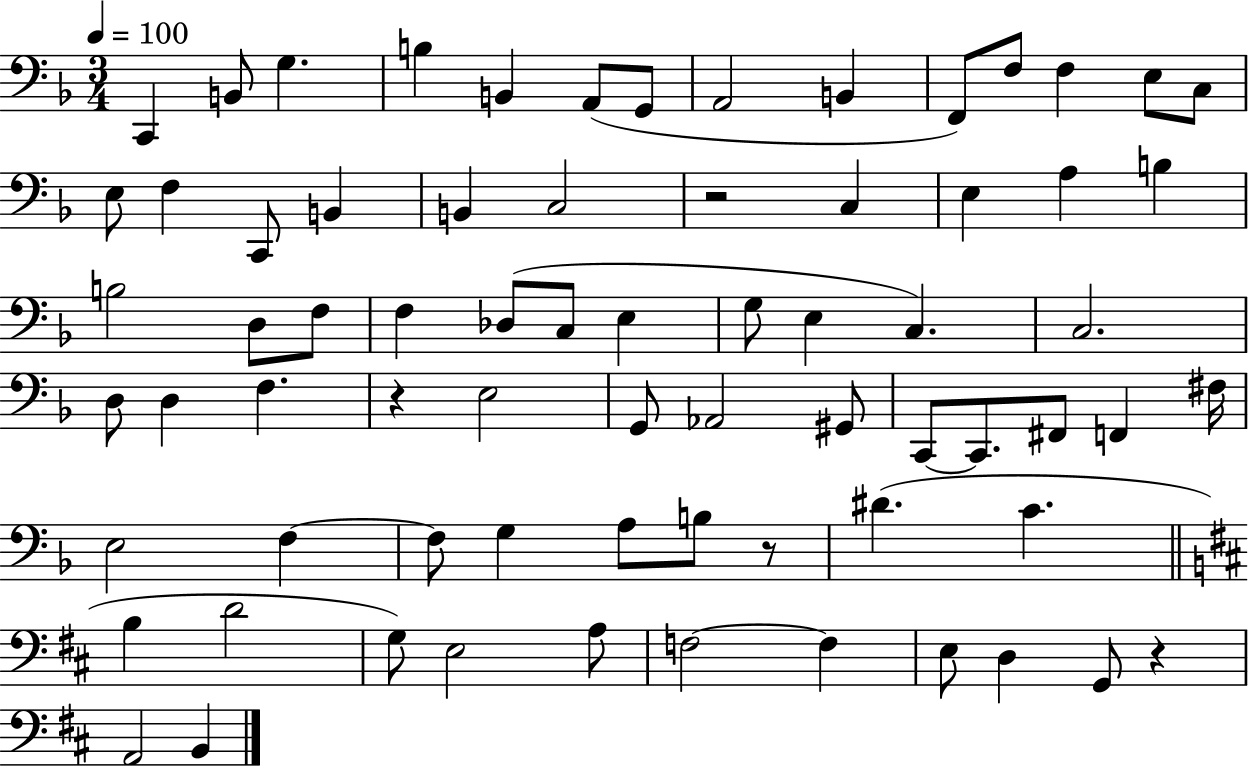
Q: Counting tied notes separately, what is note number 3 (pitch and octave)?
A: G3